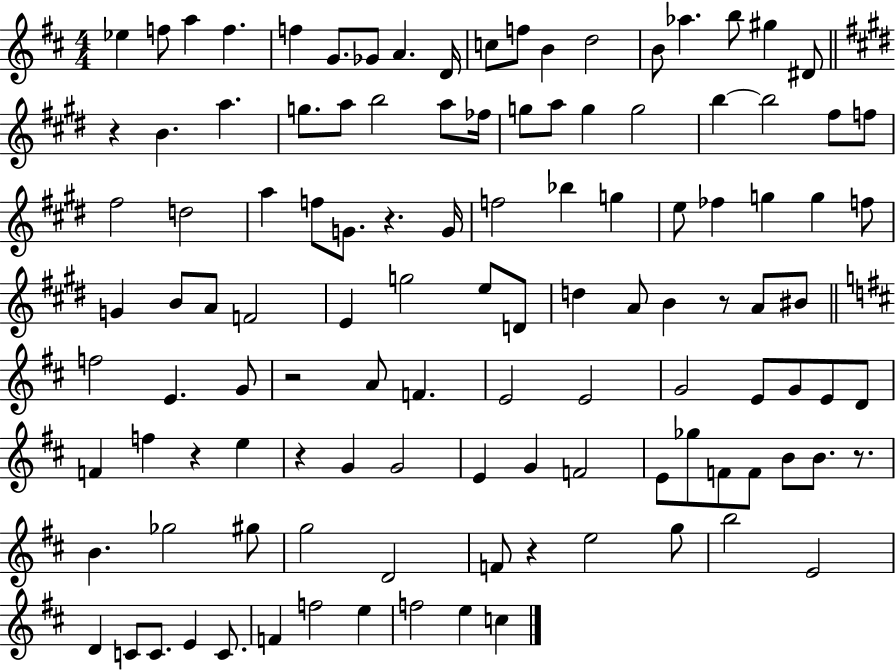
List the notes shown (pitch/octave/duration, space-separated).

Eb5/q F5/e A5/q F5/q. F5/q G4/e. Gb4/e A4/q. D4/s C5/e F5/e B4/q D5/h B4/e Ab5/q. B5/e G#5/q D#4/e R/q B4/q. A5/q. G5/e. A5/e B5/h A5/e Fb5/s G5/e A5/e G5/q G5/h B5/q B5/h F#5/e F5/e F#5/h D5/h A5/q F5/e G4/e. R/q. G4/s F5/h Bb5/q G5/q E5/e Fb5/q G5/q G5/q F5/e G4/q B4/e A4/e F4/h E4/q G5/h E5/e D4/e D5/q A4/e B4/q R/e A4/e B#4/e F5/h E4/q. G4/e R/h A4/e F4/q. E4/h E4/h G4/h E4/e G4/e E4/e D4/e F4/q F5/q R/q E5/q R/q G4/q G4/h E4/q G4/q F4/h E4/e Gb5/e F4/e F4/e B4/e B4/e. R/e. B4/q. Gb5/h G#5/e G5/h D4/h F4/e R/q E5/h G5/e B5/h E4/h D4/q C4/e C4/e. E4/q C4/e. F4/q F5/h E5/q F5/h E5/q C5/q